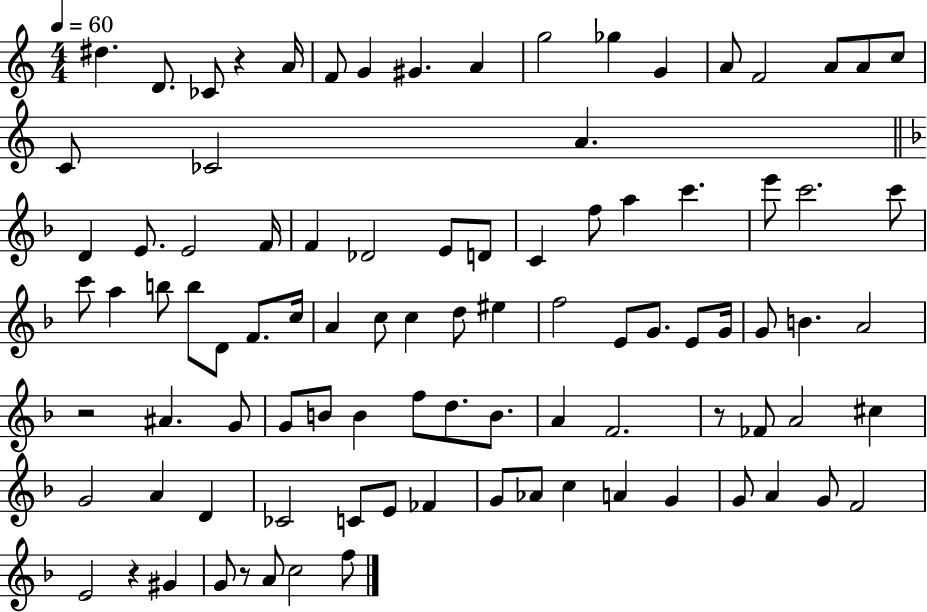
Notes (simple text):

D#5/q. D4/e. Cb4/e R/q A4/s F4/e G4/q G#4/q. A4/q G5/h Gb5/q G4/q A4/e F4/h A4/e A4/e C5/e C4/e Cb4/h A4/q. D4/q E4/e. E4/h F4/s F4/q Db4/h E4/e D4/e C4/q F5/e A5/q C6/q. E6/e C6/h. C6/e C6/e A5/q B5/e B5/e D4/e F4/e. C5/s A4/q C5/e C5/q D5/e E#5/q F5/h E4/e G4/e. E4/e G4/s G4/e B4/q. A4/h R/h A#4/q. G4/e G4/e B4/e B4/q F5/e D5/e. B4/e. A4/q F4/h. R/e Fb4/e A4/h C#5/q G4/h A4/q D4/q Cb4/h C4/e E4/e Fb4/q G4/e Ab4/e C5/q A4/q G4/q G4/e A4/q G4/e F4/h E4/h R/q G#4/q G4/e R/e A4/e C5/h F5/e